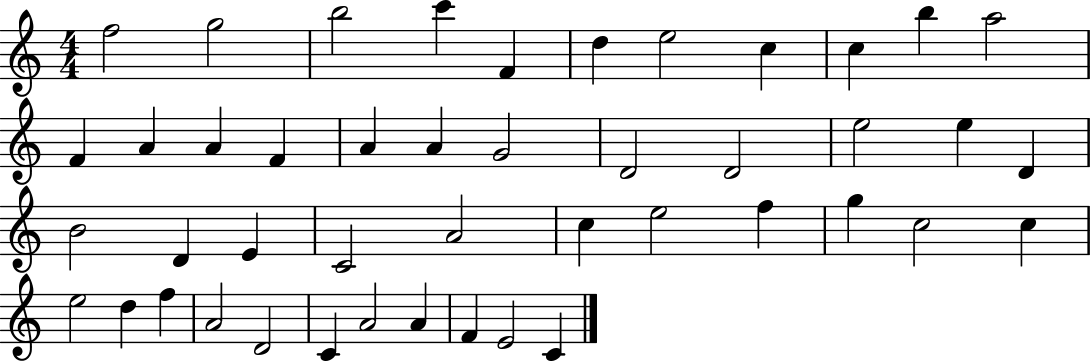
F5/h G5/h B5/h C6/q F4/q D5/q E5/h C5/q C5/q B5/q A5/h F4/q A4/q A4/q F4/q A4/q A4/q G4/h D4/h D4/h E5/h E5/q D4/q B4/h D4/q E4/q C4/h A4/h C5/q E5/h F5/q G5/q C5/h C5/q E5/h D5/q F5/q A4/h D4/h C4/q A4/h A4/q F4/q E4/h C4/q